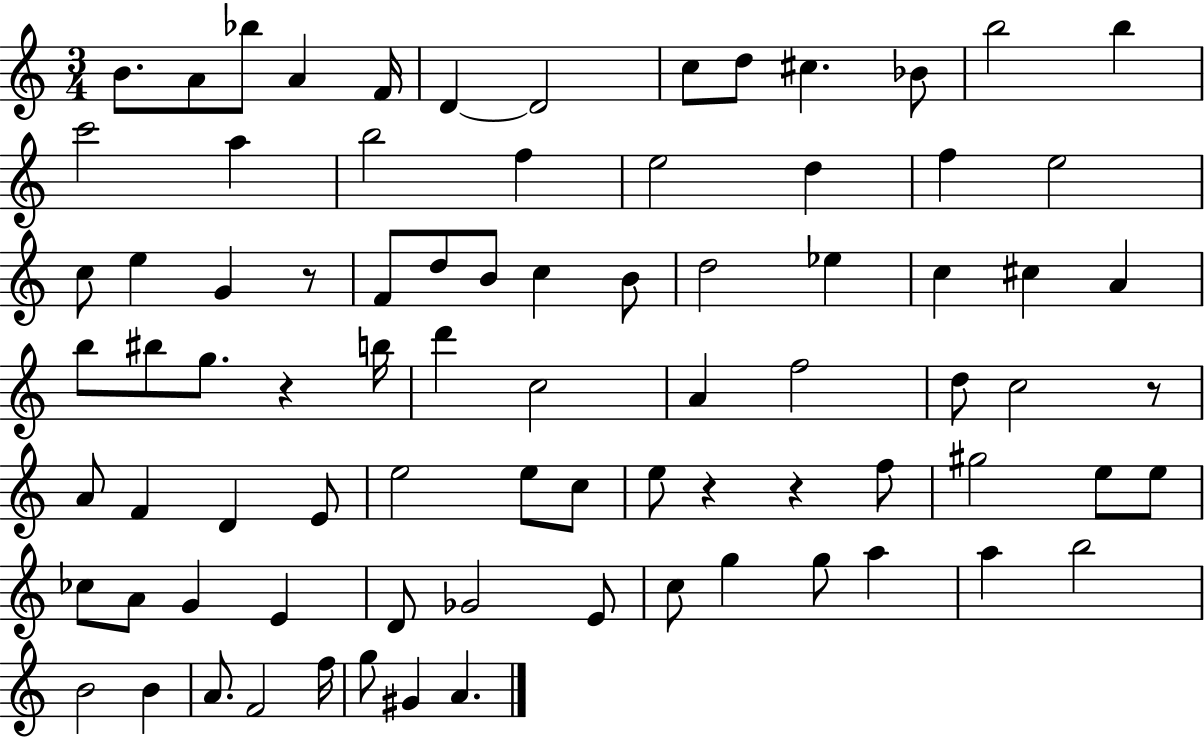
{
  \clef treble
  \numericTimeSignature
  \time 3/4
  \key c \major
  b'8. a'8 bes''8 a'4 f'16 | d'4~ d'2 | c''8 d''8 cis''4. bes'8 | b''2 b''4 | \break c'''2 a''4 | b''2 f''4 | e''2 d''4 | f''4 e''2 | \break c''8 e''4 g'4 r8 | f'8 d''8 b'8 c''4 b'8 | d''2 ees''4 | c''4 cis''4 a'4 | \break b''8 bis''8 g''8. r4 b''16 | d'''4 c''2 | a'4 f''2 | d''8 c''2 r8 | \break a'8 f'4 d'4 e'8 | e''2 e''8 c''8 | e''8 r4 r4 f''8 | gis''2 e''8 e''8 | \break ces''8 a'8 g'4 e'4 | d'8 ges'2 e'8 | c''8 g''4 g''8 a''4 | a''4 b''2 | \break b'2 b'4 | a'8. f'2 f''16 | g''8 gis'4 a'4. | \bar "|."
}